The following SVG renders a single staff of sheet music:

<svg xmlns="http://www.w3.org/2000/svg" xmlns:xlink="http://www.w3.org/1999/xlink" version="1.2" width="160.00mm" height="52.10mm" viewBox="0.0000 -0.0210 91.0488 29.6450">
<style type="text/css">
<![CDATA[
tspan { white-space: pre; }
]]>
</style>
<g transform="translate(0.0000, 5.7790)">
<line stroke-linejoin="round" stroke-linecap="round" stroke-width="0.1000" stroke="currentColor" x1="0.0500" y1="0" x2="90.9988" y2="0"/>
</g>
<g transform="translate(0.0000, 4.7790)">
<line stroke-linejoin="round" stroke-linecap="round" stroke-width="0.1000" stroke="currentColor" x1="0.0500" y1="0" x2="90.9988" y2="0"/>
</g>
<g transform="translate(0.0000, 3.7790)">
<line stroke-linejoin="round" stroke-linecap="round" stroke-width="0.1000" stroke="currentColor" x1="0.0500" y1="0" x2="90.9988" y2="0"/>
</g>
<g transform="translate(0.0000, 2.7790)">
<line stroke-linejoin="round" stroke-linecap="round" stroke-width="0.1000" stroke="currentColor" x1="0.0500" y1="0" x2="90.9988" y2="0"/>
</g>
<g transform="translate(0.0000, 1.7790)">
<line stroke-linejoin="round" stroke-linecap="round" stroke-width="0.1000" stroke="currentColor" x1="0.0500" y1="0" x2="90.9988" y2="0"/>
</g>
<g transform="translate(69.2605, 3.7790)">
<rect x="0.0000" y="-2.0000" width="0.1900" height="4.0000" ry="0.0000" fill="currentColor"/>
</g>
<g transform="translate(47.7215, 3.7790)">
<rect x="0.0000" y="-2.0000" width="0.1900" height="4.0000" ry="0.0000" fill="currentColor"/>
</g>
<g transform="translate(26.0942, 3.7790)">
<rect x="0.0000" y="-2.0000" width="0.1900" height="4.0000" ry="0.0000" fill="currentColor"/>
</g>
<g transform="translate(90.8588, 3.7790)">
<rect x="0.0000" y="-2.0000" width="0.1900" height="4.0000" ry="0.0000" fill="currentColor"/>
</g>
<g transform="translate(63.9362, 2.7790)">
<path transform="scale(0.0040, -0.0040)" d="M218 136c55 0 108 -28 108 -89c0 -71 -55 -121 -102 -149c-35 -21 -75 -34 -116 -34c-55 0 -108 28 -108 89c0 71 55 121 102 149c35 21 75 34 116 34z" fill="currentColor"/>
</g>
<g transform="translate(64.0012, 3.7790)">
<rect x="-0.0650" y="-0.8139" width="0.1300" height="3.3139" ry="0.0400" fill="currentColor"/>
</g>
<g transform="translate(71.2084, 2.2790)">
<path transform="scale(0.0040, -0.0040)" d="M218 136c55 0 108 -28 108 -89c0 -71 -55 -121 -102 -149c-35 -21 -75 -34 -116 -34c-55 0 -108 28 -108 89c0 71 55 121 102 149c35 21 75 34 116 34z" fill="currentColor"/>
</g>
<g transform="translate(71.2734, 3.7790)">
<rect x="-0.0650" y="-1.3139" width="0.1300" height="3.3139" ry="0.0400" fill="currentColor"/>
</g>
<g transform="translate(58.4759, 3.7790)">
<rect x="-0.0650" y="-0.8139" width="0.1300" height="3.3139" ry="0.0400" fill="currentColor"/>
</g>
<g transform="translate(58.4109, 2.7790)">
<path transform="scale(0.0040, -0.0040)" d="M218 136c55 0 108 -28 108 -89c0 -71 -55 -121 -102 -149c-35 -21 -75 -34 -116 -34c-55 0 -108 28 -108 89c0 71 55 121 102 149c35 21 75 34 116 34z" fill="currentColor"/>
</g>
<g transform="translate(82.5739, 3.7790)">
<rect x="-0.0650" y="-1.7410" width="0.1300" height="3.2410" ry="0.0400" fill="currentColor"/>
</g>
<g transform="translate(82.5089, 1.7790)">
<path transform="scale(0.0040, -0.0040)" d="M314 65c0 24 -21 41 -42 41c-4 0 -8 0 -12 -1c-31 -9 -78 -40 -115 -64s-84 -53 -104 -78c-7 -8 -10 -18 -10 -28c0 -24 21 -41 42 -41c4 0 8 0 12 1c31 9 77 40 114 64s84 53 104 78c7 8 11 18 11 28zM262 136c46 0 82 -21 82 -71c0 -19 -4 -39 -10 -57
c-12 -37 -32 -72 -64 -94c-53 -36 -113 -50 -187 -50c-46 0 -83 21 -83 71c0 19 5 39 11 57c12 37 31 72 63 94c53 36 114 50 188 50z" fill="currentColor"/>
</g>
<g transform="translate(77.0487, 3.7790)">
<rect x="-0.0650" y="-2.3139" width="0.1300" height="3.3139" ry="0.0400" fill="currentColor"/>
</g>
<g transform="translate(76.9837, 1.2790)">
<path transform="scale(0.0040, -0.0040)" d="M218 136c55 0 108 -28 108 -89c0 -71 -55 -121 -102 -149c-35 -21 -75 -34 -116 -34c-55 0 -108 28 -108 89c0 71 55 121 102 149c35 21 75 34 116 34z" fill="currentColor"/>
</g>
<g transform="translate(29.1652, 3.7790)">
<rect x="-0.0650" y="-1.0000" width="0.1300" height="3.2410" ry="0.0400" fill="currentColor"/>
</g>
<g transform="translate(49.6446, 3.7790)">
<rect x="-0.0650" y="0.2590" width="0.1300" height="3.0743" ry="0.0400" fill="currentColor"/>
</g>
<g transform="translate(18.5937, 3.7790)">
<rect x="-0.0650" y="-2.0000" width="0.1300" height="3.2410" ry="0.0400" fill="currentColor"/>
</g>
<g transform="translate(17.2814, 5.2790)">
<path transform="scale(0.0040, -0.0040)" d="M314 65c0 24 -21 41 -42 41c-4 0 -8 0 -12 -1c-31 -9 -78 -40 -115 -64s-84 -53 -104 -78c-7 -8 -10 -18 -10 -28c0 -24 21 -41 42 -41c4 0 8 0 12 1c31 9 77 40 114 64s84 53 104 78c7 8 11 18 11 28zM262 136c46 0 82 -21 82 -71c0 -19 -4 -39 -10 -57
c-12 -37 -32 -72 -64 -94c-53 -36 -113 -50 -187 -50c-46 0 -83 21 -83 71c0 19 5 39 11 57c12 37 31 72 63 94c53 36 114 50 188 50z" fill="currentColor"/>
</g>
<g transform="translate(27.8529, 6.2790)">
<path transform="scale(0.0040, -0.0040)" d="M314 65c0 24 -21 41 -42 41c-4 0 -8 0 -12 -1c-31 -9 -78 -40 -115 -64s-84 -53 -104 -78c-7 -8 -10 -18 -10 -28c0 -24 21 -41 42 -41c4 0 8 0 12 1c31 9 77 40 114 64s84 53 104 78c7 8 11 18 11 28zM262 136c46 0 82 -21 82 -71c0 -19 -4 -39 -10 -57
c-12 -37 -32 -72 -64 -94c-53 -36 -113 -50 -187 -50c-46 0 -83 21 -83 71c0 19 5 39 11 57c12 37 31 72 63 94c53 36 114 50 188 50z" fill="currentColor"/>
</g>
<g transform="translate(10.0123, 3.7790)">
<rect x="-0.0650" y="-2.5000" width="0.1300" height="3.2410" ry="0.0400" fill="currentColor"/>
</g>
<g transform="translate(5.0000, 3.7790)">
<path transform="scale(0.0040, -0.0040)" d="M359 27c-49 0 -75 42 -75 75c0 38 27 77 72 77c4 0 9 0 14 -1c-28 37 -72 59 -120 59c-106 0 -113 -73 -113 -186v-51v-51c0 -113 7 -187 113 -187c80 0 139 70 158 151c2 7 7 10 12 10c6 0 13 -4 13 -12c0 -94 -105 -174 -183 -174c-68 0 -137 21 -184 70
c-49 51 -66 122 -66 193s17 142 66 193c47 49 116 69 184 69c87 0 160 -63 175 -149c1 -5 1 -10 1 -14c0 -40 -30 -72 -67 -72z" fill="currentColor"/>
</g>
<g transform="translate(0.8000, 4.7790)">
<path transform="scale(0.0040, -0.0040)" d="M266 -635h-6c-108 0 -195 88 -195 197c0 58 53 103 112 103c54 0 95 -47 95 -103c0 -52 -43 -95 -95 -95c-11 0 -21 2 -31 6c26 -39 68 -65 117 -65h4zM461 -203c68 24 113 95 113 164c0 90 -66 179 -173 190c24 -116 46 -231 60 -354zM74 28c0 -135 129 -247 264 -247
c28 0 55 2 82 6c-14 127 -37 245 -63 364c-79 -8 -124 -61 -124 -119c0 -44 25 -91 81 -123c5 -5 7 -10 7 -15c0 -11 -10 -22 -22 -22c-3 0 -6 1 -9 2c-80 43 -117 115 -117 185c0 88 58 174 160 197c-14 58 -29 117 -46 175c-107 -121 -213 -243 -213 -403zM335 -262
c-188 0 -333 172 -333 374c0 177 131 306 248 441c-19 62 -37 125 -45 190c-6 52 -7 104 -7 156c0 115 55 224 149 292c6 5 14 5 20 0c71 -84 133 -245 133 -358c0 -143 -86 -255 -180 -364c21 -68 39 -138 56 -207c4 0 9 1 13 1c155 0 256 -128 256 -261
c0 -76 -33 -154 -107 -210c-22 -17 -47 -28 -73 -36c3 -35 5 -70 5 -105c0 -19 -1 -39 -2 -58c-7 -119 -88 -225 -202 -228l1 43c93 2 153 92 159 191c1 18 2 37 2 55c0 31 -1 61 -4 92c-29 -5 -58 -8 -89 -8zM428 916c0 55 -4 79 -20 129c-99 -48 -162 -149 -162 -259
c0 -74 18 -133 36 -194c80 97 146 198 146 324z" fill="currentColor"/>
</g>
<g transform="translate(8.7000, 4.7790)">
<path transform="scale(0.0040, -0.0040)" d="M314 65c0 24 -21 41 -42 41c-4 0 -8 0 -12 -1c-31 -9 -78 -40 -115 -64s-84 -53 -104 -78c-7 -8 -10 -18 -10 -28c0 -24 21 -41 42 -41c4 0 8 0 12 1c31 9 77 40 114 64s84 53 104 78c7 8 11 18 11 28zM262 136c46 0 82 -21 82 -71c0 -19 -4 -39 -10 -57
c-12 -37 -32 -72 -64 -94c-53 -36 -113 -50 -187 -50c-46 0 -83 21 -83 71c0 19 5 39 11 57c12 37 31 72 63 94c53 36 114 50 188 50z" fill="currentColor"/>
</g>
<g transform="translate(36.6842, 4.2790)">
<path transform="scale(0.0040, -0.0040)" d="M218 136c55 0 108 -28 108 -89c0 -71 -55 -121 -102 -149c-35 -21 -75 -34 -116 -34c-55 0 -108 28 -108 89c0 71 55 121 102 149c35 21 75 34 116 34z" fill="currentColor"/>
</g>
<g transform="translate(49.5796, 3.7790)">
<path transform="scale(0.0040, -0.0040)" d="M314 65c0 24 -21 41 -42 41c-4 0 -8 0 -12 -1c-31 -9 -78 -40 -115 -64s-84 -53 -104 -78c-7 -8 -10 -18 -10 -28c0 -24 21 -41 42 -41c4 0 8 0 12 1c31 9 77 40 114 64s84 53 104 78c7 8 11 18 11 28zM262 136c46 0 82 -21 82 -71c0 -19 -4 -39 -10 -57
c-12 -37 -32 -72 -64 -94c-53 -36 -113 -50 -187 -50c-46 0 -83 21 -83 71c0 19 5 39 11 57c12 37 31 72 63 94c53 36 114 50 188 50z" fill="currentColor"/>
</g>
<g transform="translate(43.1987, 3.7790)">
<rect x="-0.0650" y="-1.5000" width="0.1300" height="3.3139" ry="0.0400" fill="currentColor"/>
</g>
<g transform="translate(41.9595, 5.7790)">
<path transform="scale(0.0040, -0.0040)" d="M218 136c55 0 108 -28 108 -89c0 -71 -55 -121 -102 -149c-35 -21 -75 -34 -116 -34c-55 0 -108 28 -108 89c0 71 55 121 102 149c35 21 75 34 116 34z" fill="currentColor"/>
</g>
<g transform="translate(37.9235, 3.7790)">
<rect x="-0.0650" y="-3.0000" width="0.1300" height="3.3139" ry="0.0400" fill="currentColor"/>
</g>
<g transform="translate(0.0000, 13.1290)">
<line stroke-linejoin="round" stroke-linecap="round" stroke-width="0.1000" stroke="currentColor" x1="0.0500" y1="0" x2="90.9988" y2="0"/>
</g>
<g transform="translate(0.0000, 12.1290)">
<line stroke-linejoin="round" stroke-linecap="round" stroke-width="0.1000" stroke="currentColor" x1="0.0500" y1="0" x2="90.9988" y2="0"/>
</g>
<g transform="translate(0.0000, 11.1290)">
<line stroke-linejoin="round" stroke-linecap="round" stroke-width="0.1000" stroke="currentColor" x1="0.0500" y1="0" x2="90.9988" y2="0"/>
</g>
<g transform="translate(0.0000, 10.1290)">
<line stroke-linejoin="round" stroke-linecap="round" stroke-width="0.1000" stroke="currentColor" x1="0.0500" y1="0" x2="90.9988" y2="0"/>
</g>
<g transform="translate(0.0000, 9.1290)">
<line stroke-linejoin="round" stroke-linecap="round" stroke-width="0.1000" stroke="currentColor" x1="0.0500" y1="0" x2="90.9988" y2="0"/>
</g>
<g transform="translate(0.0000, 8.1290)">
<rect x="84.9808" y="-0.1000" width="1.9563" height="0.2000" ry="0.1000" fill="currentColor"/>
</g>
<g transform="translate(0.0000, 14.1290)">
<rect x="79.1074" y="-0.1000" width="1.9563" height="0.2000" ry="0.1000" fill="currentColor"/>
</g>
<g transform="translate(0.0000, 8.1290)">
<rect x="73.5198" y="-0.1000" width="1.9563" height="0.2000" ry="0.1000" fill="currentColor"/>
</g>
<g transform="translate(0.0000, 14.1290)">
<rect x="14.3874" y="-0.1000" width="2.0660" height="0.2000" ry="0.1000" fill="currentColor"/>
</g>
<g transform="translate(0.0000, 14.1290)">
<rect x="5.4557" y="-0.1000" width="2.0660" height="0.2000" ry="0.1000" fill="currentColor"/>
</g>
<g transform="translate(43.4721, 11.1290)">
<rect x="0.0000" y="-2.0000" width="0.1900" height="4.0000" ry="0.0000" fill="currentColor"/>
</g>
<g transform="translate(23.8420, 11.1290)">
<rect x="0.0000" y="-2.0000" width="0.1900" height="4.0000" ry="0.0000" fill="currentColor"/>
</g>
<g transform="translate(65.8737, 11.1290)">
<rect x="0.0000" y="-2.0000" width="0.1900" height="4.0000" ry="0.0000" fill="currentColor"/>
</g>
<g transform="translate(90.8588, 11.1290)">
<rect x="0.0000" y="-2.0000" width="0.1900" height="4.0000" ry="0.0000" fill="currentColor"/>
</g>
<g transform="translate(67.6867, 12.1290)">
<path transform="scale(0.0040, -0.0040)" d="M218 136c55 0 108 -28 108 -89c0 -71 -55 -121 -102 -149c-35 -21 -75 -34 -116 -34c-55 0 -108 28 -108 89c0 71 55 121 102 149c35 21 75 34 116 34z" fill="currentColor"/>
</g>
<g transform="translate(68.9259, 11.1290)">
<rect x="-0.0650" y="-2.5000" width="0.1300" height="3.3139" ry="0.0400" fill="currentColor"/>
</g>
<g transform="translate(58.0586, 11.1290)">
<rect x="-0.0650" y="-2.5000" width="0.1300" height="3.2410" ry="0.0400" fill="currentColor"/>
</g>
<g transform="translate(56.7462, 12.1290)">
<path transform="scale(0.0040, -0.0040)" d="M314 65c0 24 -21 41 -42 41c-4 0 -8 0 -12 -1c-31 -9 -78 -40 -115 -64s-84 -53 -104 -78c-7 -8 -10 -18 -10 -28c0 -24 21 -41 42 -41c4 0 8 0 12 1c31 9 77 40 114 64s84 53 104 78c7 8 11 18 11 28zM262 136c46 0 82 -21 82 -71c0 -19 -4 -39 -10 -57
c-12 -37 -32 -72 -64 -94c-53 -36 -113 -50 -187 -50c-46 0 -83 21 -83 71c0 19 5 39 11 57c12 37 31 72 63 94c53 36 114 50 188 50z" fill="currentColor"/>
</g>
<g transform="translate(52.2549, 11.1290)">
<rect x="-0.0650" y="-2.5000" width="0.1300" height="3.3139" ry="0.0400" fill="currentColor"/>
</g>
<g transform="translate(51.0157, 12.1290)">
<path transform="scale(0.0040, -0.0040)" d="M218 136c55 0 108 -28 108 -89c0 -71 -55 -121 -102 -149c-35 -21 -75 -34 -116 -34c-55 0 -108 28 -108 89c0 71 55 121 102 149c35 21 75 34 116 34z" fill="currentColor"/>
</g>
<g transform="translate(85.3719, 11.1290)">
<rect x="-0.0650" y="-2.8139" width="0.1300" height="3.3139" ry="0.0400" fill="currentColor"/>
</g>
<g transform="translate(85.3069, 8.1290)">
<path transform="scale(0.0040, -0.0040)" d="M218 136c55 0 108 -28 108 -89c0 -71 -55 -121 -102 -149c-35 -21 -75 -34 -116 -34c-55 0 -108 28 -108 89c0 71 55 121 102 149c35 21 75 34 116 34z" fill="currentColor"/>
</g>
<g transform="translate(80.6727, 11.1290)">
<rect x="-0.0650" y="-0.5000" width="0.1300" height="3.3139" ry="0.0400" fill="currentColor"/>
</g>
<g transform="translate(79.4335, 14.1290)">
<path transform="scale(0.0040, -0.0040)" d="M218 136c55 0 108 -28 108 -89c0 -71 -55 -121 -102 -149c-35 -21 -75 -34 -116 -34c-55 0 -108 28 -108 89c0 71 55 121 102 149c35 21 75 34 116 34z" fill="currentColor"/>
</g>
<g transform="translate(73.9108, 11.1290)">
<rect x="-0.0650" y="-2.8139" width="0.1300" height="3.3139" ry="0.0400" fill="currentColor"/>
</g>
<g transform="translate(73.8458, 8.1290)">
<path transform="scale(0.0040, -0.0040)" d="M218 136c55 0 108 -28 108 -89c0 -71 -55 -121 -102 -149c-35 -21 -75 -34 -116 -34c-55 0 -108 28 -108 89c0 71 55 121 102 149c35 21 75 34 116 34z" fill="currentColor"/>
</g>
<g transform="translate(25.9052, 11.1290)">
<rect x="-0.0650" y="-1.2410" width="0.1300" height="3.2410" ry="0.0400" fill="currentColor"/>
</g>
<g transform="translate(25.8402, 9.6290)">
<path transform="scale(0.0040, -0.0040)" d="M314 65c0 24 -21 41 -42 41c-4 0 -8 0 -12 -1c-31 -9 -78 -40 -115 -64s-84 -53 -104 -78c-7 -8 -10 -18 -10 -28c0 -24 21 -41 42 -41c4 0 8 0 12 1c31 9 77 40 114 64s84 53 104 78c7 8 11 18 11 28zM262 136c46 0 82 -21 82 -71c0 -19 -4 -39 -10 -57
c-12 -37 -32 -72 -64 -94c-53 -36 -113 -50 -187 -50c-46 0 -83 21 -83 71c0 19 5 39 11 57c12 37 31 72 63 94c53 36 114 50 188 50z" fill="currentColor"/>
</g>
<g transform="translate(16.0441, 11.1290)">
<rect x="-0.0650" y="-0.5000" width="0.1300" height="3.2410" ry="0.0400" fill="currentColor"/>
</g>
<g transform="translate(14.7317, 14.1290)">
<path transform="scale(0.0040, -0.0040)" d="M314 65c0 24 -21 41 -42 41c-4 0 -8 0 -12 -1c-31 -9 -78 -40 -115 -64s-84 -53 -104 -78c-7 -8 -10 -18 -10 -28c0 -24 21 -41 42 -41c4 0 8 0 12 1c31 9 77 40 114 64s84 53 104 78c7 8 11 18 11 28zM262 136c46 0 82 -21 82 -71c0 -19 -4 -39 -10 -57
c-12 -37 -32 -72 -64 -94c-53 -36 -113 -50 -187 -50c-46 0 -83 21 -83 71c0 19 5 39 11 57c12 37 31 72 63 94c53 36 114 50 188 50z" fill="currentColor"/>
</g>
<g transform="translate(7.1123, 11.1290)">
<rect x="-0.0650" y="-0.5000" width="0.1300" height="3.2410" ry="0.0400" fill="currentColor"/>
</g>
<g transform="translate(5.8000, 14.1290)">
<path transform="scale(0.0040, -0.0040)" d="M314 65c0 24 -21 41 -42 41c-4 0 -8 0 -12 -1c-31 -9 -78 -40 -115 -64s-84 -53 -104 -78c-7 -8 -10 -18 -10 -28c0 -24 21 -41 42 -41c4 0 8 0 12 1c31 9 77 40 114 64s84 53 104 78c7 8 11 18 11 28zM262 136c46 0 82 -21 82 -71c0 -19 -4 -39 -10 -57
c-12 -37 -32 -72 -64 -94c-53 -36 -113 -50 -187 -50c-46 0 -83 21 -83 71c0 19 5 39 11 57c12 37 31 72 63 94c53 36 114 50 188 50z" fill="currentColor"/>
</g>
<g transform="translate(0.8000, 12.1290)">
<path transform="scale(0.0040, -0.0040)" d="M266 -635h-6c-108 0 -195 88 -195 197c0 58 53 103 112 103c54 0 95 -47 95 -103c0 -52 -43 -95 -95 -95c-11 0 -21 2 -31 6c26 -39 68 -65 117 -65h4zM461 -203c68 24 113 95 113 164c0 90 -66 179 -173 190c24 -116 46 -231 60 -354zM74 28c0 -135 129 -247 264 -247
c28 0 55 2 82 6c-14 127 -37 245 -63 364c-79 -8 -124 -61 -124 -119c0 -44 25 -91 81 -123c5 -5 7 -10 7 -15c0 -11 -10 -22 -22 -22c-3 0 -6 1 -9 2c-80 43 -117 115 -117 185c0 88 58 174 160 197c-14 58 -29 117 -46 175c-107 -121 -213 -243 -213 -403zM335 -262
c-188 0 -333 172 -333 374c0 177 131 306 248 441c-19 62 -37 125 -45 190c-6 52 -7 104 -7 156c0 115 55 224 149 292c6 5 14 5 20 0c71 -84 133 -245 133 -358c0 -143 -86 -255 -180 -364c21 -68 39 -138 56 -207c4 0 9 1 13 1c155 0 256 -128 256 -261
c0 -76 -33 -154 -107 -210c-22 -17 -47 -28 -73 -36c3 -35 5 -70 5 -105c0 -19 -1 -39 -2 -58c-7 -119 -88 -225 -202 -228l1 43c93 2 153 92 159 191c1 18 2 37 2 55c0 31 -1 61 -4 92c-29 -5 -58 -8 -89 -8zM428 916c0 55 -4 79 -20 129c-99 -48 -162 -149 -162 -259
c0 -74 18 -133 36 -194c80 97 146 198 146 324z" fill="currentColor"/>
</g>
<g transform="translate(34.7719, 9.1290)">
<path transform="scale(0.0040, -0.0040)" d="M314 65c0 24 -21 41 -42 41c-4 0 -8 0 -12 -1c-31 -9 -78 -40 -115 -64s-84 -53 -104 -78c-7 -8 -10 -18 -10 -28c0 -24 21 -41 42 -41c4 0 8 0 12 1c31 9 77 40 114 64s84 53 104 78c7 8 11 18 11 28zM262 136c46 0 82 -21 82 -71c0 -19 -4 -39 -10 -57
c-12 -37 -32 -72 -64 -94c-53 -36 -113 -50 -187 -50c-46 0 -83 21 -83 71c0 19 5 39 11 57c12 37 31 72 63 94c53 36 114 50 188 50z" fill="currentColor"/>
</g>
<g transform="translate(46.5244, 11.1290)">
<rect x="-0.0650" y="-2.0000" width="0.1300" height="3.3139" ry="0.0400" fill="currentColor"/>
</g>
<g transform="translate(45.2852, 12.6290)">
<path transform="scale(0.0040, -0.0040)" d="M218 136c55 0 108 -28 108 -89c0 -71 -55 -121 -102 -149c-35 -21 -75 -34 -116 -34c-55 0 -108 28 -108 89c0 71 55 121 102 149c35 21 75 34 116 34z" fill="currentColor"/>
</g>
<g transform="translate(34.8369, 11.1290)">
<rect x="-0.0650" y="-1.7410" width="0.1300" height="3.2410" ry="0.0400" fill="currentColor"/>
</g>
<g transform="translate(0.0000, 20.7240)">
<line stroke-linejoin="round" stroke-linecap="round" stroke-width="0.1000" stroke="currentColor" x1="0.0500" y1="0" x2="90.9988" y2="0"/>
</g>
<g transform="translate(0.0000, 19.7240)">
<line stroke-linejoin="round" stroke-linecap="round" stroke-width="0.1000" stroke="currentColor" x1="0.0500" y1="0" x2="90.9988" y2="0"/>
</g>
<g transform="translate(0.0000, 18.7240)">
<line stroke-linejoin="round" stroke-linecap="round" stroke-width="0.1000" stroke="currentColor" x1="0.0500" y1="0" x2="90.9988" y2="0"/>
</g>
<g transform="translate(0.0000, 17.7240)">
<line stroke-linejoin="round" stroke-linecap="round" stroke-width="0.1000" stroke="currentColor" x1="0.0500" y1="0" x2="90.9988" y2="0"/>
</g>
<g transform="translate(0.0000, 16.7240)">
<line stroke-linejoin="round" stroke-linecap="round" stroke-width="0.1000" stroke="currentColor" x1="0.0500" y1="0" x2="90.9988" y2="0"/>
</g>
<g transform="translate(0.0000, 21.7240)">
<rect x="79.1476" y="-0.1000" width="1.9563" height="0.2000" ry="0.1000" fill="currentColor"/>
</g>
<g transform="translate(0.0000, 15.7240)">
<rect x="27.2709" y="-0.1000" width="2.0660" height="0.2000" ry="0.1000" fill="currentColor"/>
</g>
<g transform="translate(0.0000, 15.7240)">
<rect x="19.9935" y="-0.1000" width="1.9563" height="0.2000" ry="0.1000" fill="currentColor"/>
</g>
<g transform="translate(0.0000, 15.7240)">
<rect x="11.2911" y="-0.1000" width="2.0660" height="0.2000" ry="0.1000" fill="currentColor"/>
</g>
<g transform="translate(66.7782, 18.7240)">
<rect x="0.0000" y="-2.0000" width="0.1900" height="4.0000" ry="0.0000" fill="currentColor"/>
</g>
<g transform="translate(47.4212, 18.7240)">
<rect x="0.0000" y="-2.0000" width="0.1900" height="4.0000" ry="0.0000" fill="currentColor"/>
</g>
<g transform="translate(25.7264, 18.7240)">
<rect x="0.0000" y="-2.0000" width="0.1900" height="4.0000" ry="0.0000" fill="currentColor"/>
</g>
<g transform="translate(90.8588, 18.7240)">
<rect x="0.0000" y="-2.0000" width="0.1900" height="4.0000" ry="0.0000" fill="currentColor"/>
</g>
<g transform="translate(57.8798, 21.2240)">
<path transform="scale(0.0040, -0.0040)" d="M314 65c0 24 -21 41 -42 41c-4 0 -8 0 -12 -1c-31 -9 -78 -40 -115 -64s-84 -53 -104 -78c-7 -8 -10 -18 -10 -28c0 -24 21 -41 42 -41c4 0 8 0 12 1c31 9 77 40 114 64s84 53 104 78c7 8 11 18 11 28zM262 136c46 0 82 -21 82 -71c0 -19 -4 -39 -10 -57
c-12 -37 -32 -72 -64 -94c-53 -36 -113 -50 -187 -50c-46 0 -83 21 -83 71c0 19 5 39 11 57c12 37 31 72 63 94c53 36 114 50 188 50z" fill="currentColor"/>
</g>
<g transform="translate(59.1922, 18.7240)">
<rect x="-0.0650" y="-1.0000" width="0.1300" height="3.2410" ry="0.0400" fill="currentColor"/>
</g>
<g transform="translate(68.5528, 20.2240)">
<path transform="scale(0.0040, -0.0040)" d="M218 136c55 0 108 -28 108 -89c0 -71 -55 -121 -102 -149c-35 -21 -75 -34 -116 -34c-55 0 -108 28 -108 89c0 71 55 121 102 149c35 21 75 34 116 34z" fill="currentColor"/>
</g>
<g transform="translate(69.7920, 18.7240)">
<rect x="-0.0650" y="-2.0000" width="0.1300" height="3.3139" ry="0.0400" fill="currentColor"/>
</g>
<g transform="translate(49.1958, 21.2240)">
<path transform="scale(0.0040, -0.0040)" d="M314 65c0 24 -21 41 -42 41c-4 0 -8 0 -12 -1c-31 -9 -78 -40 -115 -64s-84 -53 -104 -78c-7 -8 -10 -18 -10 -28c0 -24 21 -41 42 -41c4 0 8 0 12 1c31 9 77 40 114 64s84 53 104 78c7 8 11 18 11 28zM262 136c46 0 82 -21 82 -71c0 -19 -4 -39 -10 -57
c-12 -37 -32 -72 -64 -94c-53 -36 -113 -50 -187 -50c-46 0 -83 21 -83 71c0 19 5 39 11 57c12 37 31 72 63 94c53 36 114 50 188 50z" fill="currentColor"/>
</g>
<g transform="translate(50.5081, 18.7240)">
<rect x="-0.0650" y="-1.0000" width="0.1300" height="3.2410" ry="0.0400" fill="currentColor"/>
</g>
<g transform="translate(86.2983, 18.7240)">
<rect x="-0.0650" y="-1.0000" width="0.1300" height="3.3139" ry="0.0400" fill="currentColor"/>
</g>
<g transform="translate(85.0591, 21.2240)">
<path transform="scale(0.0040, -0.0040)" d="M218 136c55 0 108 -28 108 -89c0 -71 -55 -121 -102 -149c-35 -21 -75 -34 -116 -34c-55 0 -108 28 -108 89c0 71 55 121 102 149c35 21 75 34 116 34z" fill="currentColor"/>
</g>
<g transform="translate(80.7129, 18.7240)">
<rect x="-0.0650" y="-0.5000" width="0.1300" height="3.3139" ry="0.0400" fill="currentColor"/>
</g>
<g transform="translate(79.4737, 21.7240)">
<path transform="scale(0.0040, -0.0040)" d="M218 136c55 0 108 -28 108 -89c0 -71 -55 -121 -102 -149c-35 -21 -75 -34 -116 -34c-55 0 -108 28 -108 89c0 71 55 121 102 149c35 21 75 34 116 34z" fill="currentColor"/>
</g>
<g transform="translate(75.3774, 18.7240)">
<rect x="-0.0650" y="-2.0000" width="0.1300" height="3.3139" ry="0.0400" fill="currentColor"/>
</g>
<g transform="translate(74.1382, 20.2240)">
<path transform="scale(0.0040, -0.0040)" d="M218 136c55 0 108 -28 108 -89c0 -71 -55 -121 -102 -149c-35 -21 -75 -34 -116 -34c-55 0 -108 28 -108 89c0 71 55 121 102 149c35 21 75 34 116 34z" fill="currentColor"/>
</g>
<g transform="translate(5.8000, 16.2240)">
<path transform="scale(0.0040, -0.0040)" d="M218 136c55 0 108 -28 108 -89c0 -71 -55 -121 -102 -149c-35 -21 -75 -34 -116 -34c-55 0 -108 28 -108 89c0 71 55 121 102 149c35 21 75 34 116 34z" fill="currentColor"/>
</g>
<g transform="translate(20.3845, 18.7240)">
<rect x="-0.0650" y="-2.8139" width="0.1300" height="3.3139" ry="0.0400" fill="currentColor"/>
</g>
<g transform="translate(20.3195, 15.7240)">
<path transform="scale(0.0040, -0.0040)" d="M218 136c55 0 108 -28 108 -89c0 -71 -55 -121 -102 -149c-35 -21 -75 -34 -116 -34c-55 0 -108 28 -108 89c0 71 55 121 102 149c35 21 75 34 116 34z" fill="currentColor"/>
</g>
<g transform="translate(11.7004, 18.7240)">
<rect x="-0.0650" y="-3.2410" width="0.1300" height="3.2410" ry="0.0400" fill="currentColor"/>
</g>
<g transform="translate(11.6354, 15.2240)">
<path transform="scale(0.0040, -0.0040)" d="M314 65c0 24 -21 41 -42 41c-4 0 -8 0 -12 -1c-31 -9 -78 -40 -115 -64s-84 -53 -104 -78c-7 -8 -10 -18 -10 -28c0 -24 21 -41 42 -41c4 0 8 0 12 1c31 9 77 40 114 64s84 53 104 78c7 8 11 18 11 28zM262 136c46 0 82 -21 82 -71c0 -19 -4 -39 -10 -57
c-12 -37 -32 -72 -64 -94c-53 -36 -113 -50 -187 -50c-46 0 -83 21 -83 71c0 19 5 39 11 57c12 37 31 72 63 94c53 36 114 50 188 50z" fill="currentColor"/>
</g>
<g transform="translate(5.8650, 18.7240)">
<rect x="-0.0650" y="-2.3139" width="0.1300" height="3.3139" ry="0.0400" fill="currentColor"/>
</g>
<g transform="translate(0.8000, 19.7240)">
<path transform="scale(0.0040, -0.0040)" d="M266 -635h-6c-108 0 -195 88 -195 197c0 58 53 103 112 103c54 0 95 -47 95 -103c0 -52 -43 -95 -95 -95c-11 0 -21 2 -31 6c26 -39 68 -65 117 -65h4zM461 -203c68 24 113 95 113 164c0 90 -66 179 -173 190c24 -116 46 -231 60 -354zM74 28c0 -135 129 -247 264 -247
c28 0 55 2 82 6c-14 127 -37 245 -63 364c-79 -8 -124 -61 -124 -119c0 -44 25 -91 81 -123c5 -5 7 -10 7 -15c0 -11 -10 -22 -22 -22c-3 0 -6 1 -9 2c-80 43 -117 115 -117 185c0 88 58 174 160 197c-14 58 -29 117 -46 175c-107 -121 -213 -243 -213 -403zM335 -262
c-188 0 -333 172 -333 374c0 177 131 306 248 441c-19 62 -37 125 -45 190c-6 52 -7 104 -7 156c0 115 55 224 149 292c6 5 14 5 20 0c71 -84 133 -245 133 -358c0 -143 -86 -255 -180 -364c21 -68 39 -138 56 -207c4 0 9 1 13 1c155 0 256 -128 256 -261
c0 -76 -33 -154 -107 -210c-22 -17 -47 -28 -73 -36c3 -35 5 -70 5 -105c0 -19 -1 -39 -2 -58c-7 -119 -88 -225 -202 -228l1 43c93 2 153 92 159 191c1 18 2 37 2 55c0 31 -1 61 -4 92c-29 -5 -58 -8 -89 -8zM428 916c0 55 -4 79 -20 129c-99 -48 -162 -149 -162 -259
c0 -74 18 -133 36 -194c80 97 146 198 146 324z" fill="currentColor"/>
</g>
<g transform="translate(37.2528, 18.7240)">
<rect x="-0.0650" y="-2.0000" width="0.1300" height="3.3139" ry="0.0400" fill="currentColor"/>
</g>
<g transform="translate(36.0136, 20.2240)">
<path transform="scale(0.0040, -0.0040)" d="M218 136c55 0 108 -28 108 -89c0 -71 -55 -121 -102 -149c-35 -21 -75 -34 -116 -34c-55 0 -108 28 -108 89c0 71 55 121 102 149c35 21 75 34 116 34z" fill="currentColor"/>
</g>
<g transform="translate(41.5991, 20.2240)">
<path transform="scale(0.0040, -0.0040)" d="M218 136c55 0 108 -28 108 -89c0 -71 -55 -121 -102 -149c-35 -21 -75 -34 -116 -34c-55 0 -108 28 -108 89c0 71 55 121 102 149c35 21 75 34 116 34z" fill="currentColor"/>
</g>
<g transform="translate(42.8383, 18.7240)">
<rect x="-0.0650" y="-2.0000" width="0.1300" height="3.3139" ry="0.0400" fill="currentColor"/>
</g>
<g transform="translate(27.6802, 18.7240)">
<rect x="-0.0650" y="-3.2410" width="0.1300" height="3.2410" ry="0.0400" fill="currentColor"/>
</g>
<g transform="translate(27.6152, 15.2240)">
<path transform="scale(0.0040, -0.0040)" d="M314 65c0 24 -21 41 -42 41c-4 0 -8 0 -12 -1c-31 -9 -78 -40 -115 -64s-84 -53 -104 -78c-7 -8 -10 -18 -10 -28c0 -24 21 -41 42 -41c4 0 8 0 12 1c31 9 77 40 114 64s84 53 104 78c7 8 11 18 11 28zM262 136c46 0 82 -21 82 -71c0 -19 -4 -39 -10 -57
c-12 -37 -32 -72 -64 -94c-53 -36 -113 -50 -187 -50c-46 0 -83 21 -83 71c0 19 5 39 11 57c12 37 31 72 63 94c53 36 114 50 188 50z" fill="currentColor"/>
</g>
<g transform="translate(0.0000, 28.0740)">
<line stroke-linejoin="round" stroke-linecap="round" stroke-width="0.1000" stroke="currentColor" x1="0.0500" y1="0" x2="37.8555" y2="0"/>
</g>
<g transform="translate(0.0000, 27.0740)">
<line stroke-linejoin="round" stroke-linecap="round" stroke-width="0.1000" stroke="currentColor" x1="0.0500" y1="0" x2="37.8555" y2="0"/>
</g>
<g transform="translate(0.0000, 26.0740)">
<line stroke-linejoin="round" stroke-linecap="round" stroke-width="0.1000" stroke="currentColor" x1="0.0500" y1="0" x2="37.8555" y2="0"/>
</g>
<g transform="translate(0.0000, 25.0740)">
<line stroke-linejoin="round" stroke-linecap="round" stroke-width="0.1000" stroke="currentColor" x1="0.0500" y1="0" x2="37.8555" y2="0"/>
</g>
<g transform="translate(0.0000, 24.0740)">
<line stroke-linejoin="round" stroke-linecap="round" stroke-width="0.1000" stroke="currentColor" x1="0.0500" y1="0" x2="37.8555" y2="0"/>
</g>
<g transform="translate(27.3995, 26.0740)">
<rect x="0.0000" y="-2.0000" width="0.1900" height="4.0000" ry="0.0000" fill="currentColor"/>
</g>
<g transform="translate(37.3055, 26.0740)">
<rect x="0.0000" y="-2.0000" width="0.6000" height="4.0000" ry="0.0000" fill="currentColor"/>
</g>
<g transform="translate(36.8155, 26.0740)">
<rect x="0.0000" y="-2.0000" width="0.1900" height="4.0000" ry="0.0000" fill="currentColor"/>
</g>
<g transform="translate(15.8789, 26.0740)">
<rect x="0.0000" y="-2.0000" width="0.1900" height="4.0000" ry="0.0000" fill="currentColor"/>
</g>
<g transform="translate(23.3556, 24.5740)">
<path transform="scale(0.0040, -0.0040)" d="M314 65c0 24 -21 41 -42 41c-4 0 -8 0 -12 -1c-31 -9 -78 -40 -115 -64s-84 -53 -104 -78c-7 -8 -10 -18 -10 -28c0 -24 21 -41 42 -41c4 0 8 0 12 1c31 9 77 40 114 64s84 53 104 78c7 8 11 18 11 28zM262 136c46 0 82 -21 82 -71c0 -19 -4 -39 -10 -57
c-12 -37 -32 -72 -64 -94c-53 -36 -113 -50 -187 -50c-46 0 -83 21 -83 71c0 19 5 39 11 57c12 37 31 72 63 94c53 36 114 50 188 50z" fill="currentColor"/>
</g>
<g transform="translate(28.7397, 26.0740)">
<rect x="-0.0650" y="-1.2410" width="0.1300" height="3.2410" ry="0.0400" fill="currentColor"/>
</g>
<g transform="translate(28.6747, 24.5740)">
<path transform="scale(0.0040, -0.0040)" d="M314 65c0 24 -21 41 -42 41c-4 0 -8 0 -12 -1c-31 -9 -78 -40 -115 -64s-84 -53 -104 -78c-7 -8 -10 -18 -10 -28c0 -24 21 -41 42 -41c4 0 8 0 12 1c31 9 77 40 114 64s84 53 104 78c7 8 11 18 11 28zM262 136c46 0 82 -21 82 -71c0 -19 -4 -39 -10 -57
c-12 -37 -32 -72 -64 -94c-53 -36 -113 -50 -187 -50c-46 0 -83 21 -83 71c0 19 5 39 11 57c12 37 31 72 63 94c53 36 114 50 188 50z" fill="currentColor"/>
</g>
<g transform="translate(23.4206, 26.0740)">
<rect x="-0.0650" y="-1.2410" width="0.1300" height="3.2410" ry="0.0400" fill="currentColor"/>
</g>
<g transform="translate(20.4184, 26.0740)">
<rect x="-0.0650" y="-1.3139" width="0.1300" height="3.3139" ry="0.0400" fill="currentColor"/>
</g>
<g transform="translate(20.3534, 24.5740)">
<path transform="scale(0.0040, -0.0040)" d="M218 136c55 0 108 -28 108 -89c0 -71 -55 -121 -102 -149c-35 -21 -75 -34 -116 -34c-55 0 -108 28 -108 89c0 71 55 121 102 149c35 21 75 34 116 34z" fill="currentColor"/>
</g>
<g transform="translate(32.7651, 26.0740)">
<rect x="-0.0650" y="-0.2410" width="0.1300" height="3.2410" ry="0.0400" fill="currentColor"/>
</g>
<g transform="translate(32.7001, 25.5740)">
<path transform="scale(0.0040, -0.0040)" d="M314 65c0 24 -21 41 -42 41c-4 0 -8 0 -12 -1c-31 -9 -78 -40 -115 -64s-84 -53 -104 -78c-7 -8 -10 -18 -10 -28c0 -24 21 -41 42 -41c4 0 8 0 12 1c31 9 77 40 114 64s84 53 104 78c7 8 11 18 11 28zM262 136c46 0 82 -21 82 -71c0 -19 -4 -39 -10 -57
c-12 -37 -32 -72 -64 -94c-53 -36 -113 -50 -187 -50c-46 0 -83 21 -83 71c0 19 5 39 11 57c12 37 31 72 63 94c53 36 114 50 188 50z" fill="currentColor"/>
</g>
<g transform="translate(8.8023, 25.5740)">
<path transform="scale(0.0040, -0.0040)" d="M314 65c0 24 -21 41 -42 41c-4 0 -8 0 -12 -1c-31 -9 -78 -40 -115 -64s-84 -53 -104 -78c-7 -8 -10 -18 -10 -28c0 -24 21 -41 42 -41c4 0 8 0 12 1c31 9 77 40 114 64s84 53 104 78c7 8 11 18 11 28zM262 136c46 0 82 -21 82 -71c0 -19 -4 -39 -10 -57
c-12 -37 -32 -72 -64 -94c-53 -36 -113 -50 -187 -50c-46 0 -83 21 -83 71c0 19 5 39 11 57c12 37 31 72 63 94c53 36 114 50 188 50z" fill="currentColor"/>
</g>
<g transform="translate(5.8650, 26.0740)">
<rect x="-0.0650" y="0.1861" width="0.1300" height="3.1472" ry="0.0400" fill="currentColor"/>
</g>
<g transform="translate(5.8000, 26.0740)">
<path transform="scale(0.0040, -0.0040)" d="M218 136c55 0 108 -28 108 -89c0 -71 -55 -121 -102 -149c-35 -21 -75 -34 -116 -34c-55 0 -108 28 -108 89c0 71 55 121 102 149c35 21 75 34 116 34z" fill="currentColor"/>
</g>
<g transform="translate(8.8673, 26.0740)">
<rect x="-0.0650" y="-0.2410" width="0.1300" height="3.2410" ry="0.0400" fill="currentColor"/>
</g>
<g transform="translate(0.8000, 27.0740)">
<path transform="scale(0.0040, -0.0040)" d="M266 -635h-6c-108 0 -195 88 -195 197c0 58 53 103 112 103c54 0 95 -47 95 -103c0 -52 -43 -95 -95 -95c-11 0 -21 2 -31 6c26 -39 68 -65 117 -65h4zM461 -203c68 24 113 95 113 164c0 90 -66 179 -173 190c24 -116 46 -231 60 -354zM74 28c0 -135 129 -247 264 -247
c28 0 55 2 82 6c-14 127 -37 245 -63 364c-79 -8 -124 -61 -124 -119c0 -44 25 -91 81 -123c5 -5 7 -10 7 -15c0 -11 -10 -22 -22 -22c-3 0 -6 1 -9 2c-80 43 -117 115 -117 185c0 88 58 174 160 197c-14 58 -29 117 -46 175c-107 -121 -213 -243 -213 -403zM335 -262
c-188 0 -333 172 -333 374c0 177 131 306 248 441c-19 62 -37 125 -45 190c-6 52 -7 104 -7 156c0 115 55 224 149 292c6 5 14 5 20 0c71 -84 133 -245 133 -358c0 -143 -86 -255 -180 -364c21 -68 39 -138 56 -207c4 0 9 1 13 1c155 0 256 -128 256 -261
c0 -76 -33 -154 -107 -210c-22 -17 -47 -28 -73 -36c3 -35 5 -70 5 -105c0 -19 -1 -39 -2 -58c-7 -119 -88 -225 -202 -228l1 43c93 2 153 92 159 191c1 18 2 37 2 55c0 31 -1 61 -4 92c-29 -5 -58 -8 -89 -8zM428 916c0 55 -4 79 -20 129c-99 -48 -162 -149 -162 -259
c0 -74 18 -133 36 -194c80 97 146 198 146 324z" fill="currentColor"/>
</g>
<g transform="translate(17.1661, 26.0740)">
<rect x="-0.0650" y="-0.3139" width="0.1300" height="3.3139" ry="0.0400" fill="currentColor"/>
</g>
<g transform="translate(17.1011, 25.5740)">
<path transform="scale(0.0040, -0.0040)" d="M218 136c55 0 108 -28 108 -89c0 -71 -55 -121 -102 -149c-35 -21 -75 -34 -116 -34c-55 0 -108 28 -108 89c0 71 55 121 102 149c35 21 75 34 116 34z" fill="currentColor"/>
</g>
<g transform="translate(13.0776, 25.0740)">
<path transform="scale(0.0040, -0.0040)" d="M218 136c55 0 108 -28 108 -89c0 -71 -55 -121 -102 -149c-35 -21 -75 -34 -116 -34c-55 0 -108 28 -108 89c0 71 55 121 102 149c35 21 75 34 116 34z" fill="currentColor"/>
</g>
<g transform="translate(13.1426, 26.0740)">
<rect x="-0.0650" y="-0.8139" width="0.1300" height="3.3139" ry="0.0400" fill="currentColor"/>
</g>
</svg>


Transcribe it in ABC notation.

X:1
T:
M:C
L:1/8
K:C
G4 F4 | D4 A2 E2 | B4 d2 d2 | e2 g2 f4 |
C4 C4 | e4 f4 | F2 G2 G4 | G2 a2 C2 a2 |
g2 b4 a2 | b4 F2 F2 | D4 D4 | F2 F2 C2 D2 |
B2 c4 d2 | c2 e2 e4 | e4 c4 |]